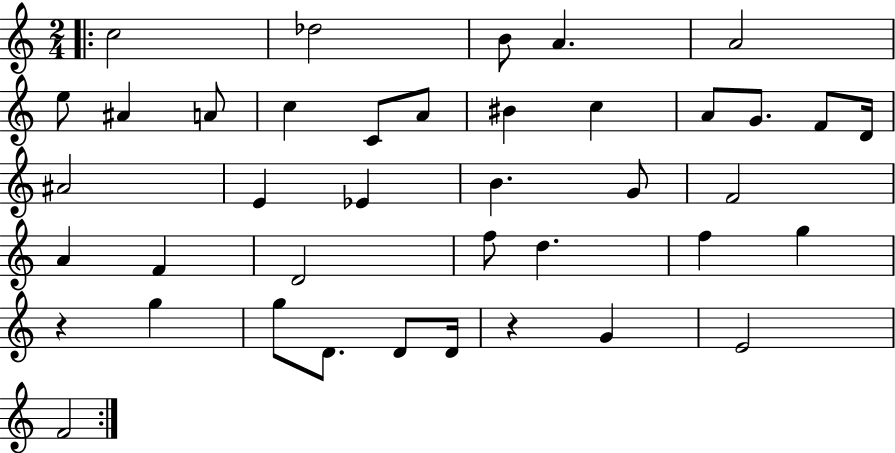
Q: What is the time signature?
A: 2/4